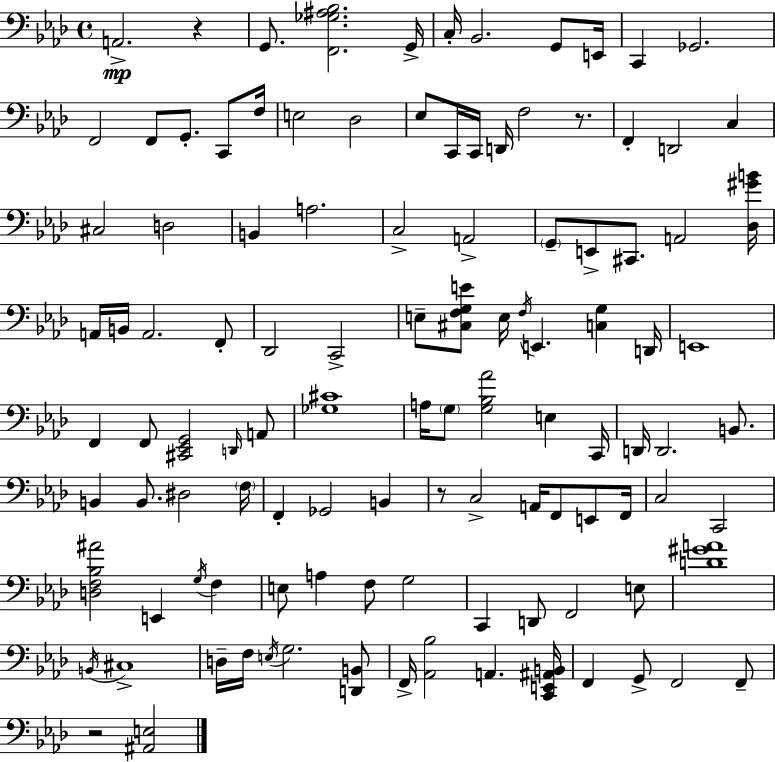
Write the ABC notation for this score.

X:1
T:
M:C
L:1/8
K:Ab clef=bass
!mp!!accent!=A,,6 z2 | G,,3/2 [F,,_G,^A,B,]6 !accent!=G,,/2 | .C,/2 B,,6 G,, =E,,/2 | C,,2 _G,,6 |
F,,4 F,, .G,,3/2 C,, F,/2 | =E,4 D,4 | E, C,,/2 C,,/2 =D,,/2 F,4 z3/2 | .F,,2 =D,,4 C,2 |
^C,4 =D,4 | =B,,2 =A,6 | !accent!C,4 !accent!=A,,4 | !tenuto!G,, !accent!=E,, ^C,,3/2 =A,,4 [D,^G=B]/2 |
=A,,/2 =B,,/2 =A,,6 .F,, | D,,4 !accent!C,,4 | !tenuto!=E, [^C,F,G,=E] =E,/2 {/F,/2} =E,,3 [=C,G,]2 =D,,/2 | =E,,8 |
F,,2 F,, [^C,,E,,G,,]4 {=D,,/2} =A,, | [_G,^C]8 | =A,/2 G, [G,B,_A]4 =E,2 C,,/2 | =D,,/2 =D,,6 =B,,3/2 |
=B,,2 =B,,3/2 ^D,4 F,/2 | .F,,2 _G,,4 =B,,2 | z !accent!C,4 =A,,/2 F,, =E,, F,,/2 | C,4 C,,4 |
[=D,F,B,^A]4 =E,,2 {/G,/2} F,2 | =E, =A,2 F, G,4 | C,,2 =D,, F,,4 =E, | [=D^G=A]8 |
{/=B,,/2} !accent!^C,8 | !tenuto!=D,/2 F,/2 {/=E,/2} G,6 [=D,,=B,,] | !accent!F,,/2 [A,,B,]4 =A,,3 [C,,=E,,^A,,=B,,]/2 | F,,2 !accent!G,, F,,4 !tenuto!F,, |
z4 [^A,,=E,]4 |]